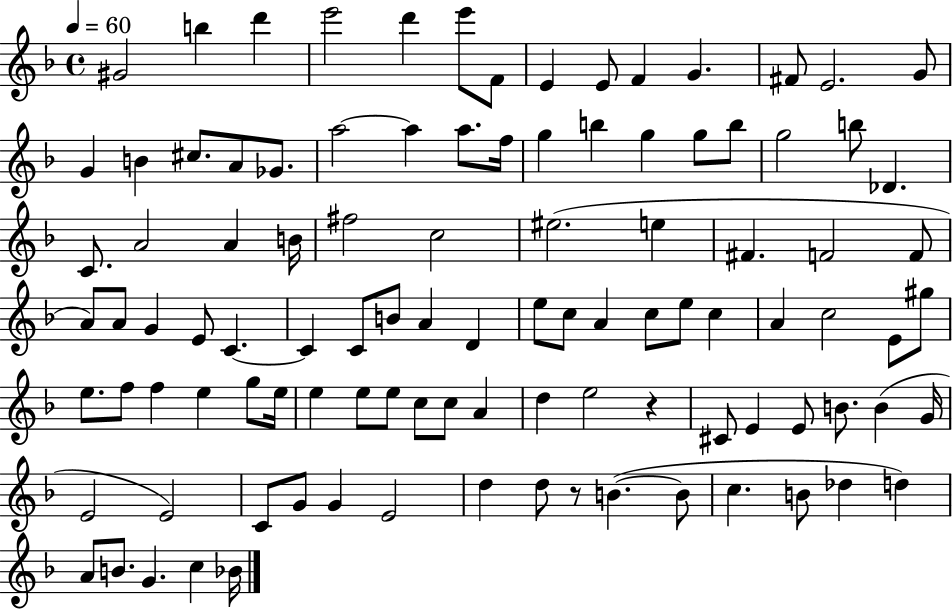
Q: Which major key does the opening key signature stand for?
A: F major